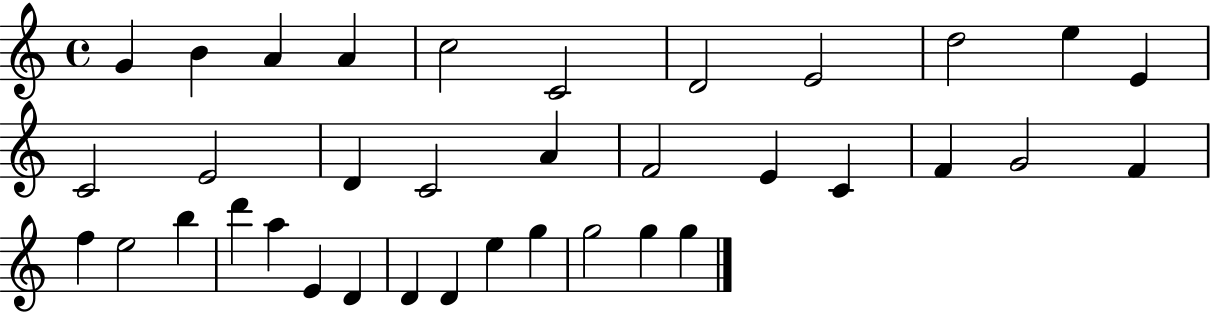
G4/q B4/q A4/q A4/q C5/h C4/h D4/h E4/h D5/h E5/q E4/q C4/h E4/h D4/q C4/h A4/q F4/h E4/q C4/q F4/q G4/h F4/q F5/q E5/h B5/q D6/q A5/q E4/q D4/q D4/q D4/q E5/q G5/q G5/h G5/q G5/q